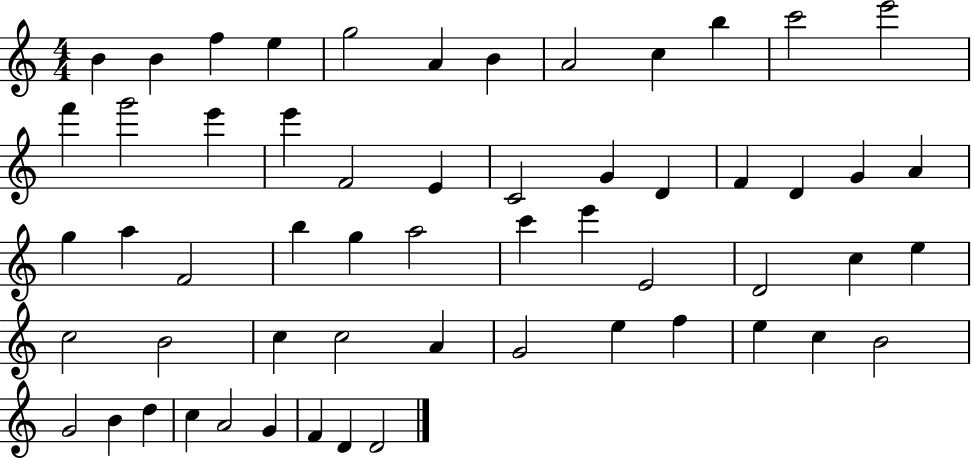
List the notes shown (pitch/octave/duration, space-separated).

B4/q B4/q F5/q E5/q G5/h A4/q B4/q A4/h C5/q B5/q C6/h E6/h F6/q G6/h E6/q E6/q F4/h E4/q C4/h G4/q D4/q F4/q D4/q G4/q A4/q G5/q A5/q F4/h B5/q G5/q A5/h C6/q E6/q E4/h D4/h C5/q E5/q C5/h B4/h C5/q C5/h A4/q G4/h E5/q F5/q E5/q C5/q B4/h G4/h B4/q D5/q C5/q A4/h G4/q F4/q D4/q D4/h